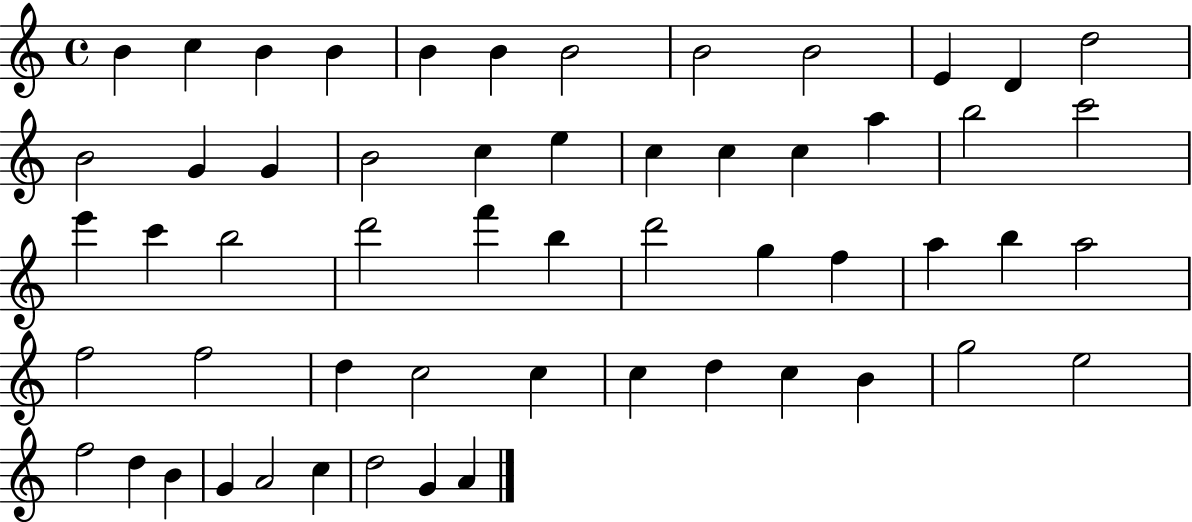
{
  \clef treble
  \time 4/4
  \defaultTimeSignature
  \key c \major
  b'4 c''4 b'4 b'4 | b'4 b'4 b'2 | b'2 b'2 | e'4 d'4 d''2 | \break b'2 g'4 g'4 | b'2 c''4 e''4 | c''4 c''4 c''4 a''4 | b''2 c'''2 | \break e'''4 c'''4 b''2 | d'''2 f'''4 b''4 | d'''2 g''4 f''4 | a''4 b''4 a''2 | \break f''2 f''2 | d''4 c''2 c''4 | c''4 d''4 c''4 b'4 | g''2 e''2 | \break f''2 d''4 b'4 | g'4 a'2 c''4 | d''2 g'4 a'4 | \bar "|."
}